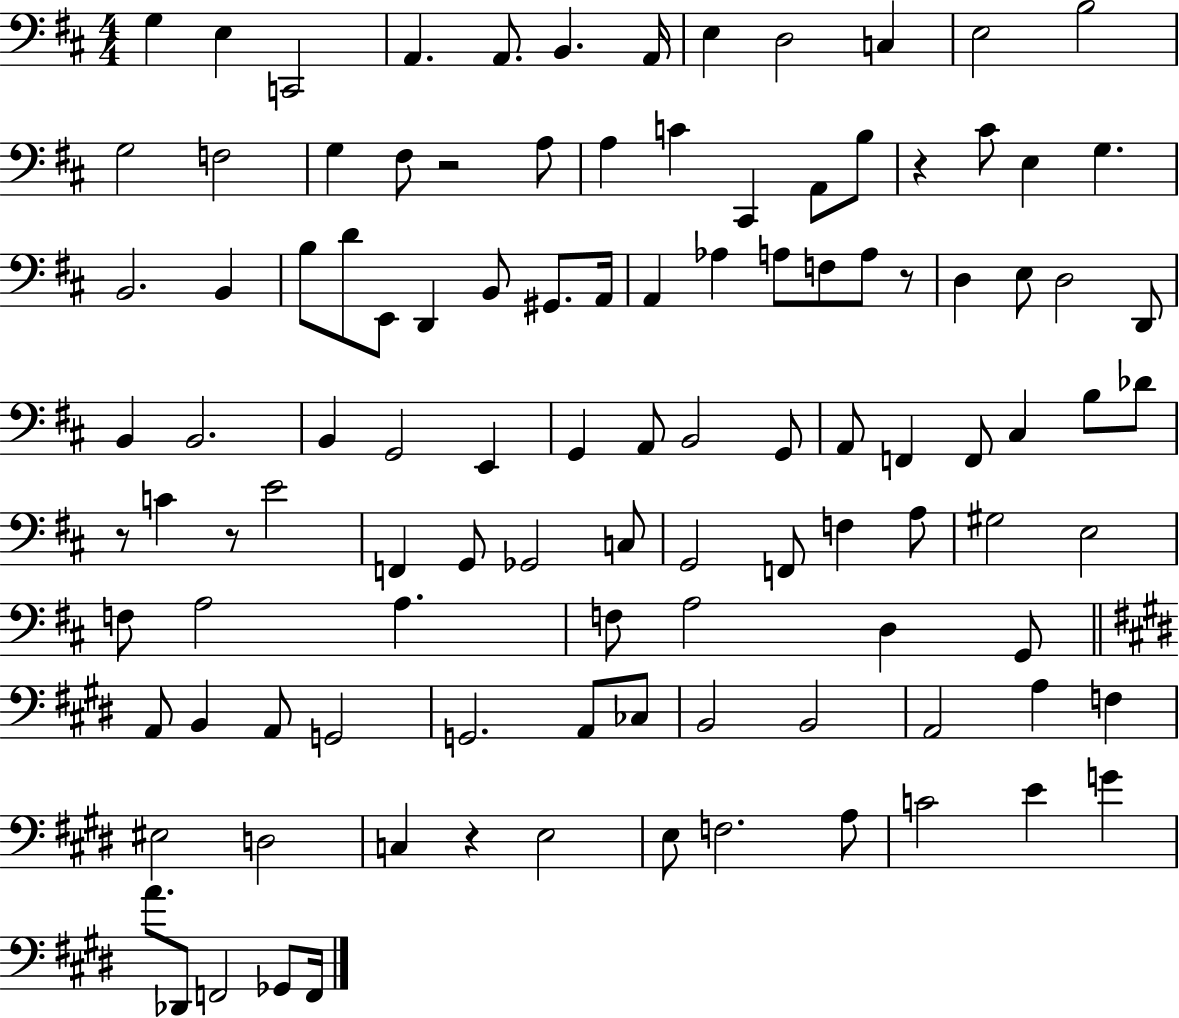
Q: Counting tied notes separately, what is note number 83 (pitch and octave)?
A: A2